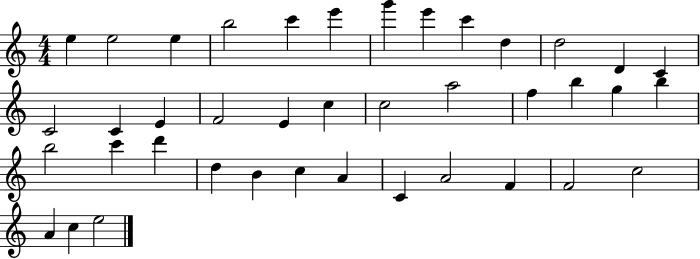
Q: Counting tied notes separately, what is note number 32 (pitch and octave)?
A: A4